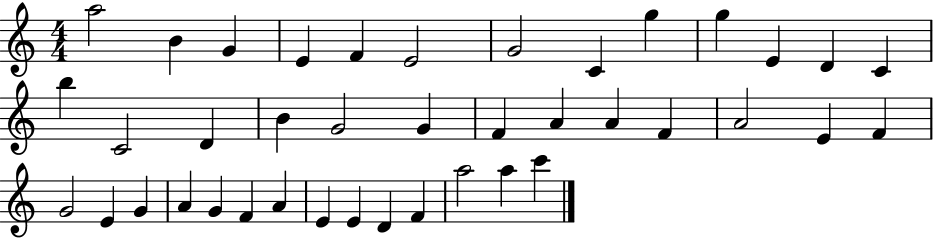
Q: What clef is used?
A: treble